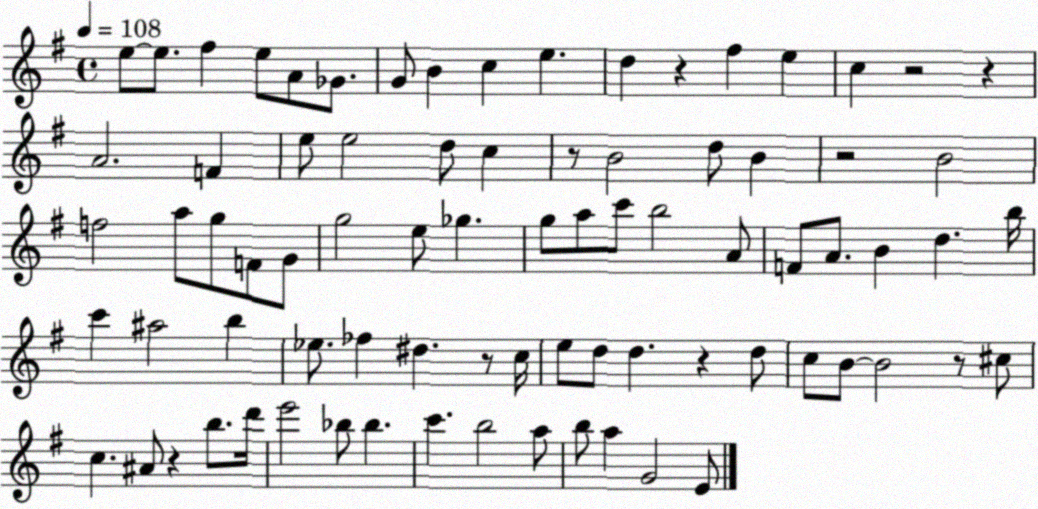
X:1
T:
M:C
L:1/8
Q:1/4=108
K:G
e- e3/2 f2 e A _G3/2 | G B2 c2 e3 | d2 z2 f2 e2 | c2 z4 z2 |
A6 =F2 | e e4 d c2 | z B4 d B2 | z4 B4 |
=f4 a g =F G | g4 e _g3 | g a c' b4 A | =F A3/2 B2 d3 b/2 |
c'2 ^a4 b2 | _e3/2 _f2 ^d3 z c/2 | e d d3 z2 d | c B- B4 z ^c |
c3 ^A z2 b3/2 d'/2 | e'4 _b _b3 | c'3 b4 a | b a2 G4 E |]